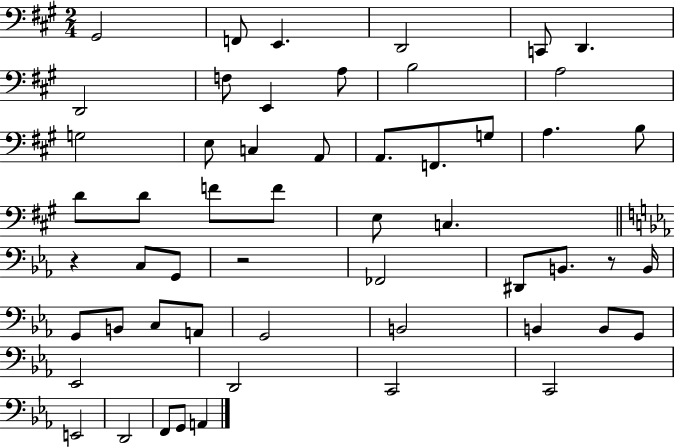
{
  \clef bass
  \numericTimeSignature
  \time 2/4
  \key a \major
  gis,2 | f,8 e,4. | d,2 | c,8 d,4. | \break d,2 | f8 e,4 a8 | b2 | a2 | \break g2 | e8 c4 a,8 | a,8. f,8. g8 | a4. b8 | \break d'8 d'8 f'8 f'8 | e8 c4. | \bar "||" \break \key ees \major r4 c8 g,8 | r2 | fes,2 | dis,8 b,8. r8 b,16 | \break g,8 b,8 c8 a,8 | g,2 | b,2 | b,4 b,8 g,8 | \break ees,2 | d,2 | c,2 | c,2 | \break e,2 | d,2 | f,8 g,8 a,4 | \bar "|."
}